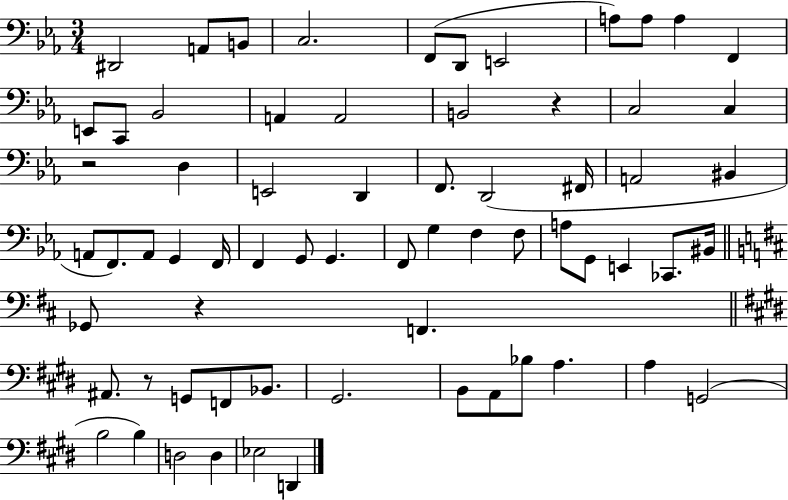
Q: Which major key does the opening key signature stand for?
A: Eb major